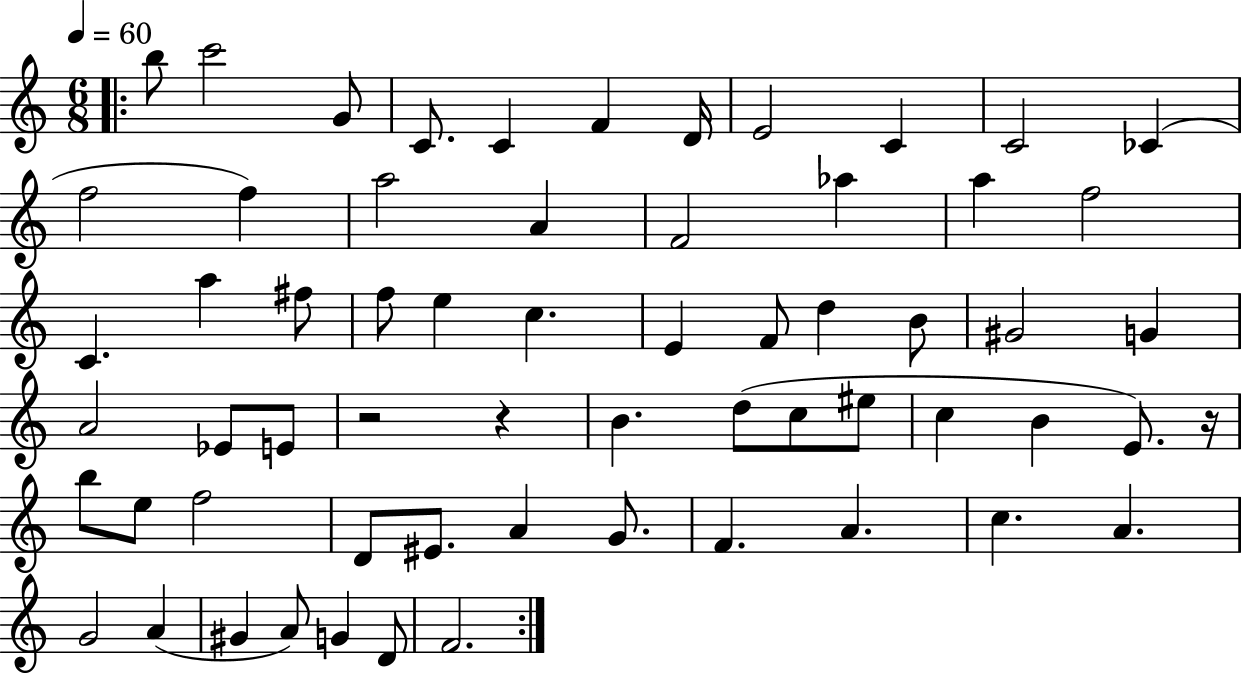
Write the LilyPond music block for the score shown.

{
  \clef treble
  \numericTimeSignature
  \time 6/8
  \key c \major
  \tempo 4 = 60
  \repeat volta 2 { \bar ".|:" b''8 c'''2 g'8 | c'8. c'4 f'4 d'16 | e'2 c'4 | c'2 ces'4( | \break f''2 f''4) | a''2 a'4 | f'2 aes''4 | a''4 f''2 | \break c'4. a''4 fis''8 | f''8 e''4 c''4. | e'4 f'8 d''4 b'8 | gis'2 g'4 | \break a'2 ees'8 e'8 | r2 r4 | b'4. d''8( c''8 eis''8 | c''4 b'4 e'8.) r16 | \break b''8 e''8 f''2 | d'8 eis'8. a'4 g'8. | f'4. a'4. | c''4. a'4. | \break g'2 a'4( | gis'4 a'8) g'4 d'8 | f'2. | }
}